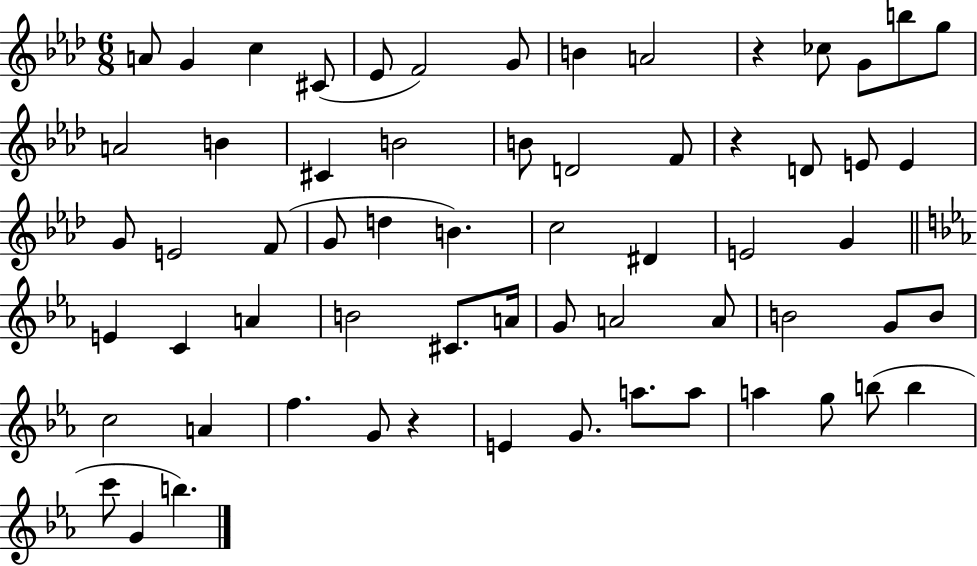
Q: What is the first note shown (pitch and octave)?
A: A4